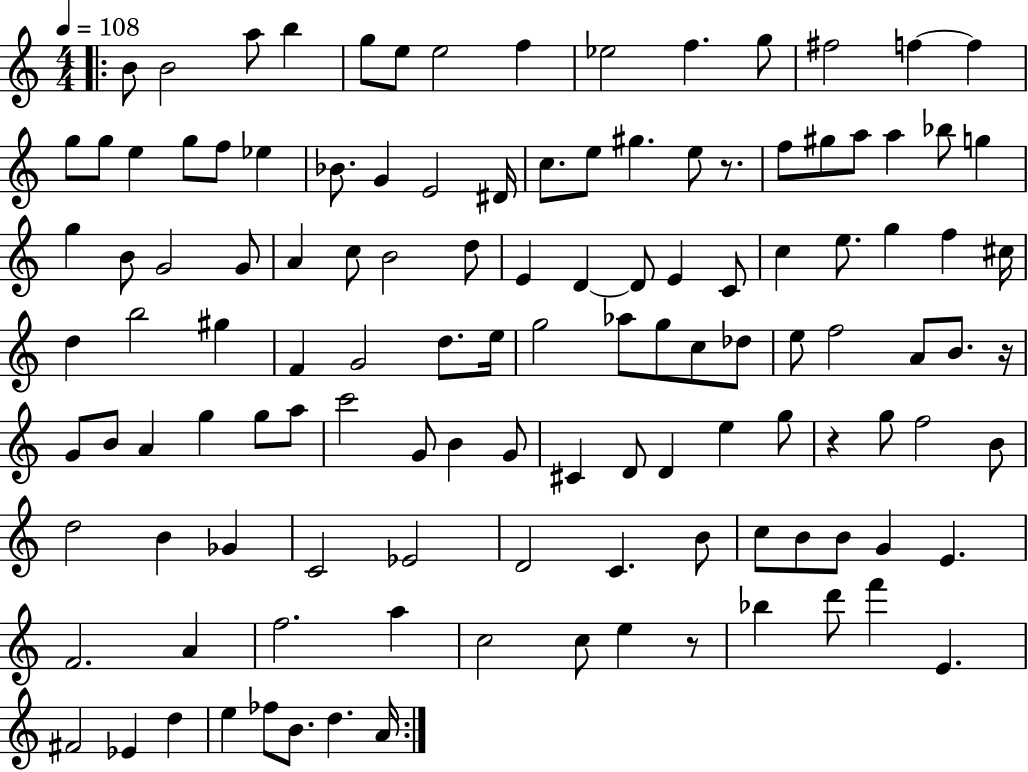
{
  \clef treble
  \numericTimeSignature
  \time 4/4
  \key c \major
  \tempo 4 = 108
  \repeat volta 2 { \bar ".|:" b'8 b'2 a''8 b''4 | g''8 e''8 e''2 f''4 | ees''2 f''4. g''8 | fis''2 f''4~ f''4 | \break g''8 g''8 e''4 g''8 f''8 ees''4 | bes'8. g'4 e'2 dis'16 | c''8. e''8 gis''4. e''8 r8. | f''8 gis''8 a''8 a''4 bes''8 g''4 | \break g''4 b'8 g'2 g'8 | a'4 c''8 b'2 d''8 | e'4 d'4~ d'8 e'4 c'8 | c''4 e''8. g''4 f''4 cis''16 | \break d''4 b''2 gis''4 | f'4 g'2 d''8. e''16 | g''2 aes''8 g''8 c''8 des''8 | e''8 f''2 a'8 b'8. r16 | \break g'8 b'8 a'4 g''4 g''8 a''8 | c'''2 g'8 b'4 g'8 | cis'4 d'8 d'4 e''4 g''8 | r4 g''8 f''2 b'8 | \break d''2 b'4 ges'4 | c'2 ees'2 | d'2 c'4. b'8 | c''8 b'8 b'8 g'4 e'4. | \break f'2. a'4 | f''2. a''4 | c''2 c''8 e''4 r8 | bes''4 d'''8 f'''4 e'4. | \break fis'2 ees'4 d''4 | e''4 fes''8 b'8. d''4. a'16 | }
}